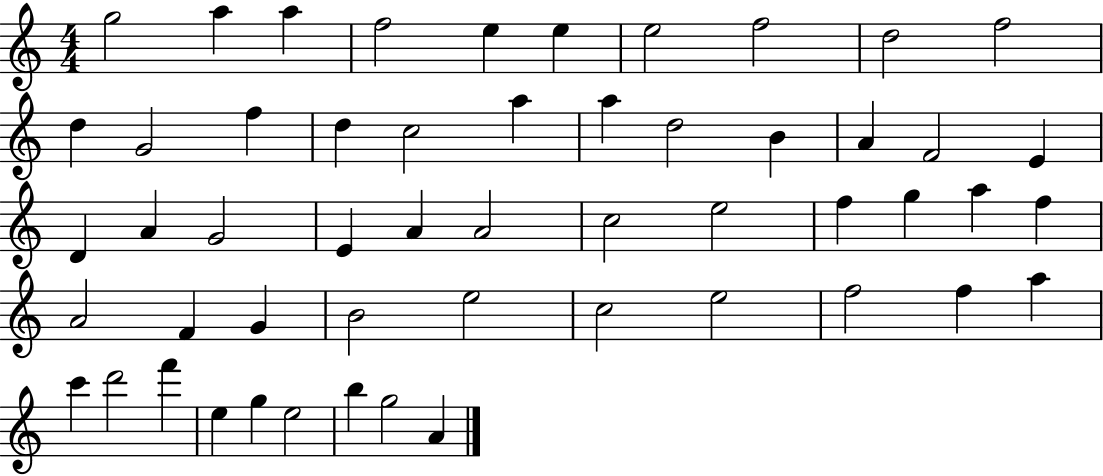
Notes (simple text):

G5/h A5/q A5/q F5/h E5/q E5/q E5/h F5/h D5/h F5/h D5/q G4/h F5/q D5/q C5/h A5/q A5/q D5/h B4/q A4/q F4/h E4/q D4/q A4/q G4/h E4/q A4/q A4/h C5/h E5/h F5/q G5/q A5/q F5/q A4/h F4/q G4/q B4/h E5/h C5/h E5/h F5/h F5/q A5/q C6/q D6/h F6/q E5/q G5/q E5/h B5/q G5/h A4/q